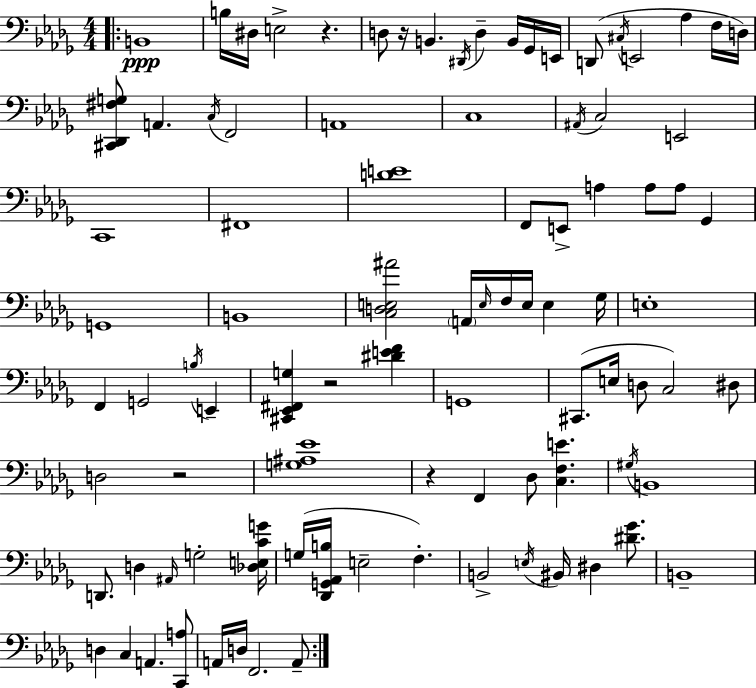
B2/w B3/s D#3/s E3/h R/q. D3/e R/s B2/q. {D#2/s} D3/q B2/s Gb2/s E2/s D2/e {C#3/s} E2/h Ab3/q F3/s D3/s [C#2,Db2,F#3,G3]/e A2/q. {C3/s} F2/h A2/w C3/w {A#2/s} C3/h E2/h C2/w F#2/w [D4,E4]/w F2/e E2/e A3/q A3/e A3/e Gb2/q G2/w B2/w [C3,D3,E3,A#4]/h A2/s {E3/s} F3/s E3/s E3/q Gb3/s E3/w F2/q G2/h {B3/s} E2/q [C#2,Eb2,F#2,G3]/q R/h [D#4,E4,F4]/q G2/w C#2/e. E3/s D3/e C3/h D#3/e D3/h R/h [G3,A#3,Eb4]/w R/q F2/q Db3/e [C3,F3,E4]/q. {G#3/s} B2/w D2/e. D3/q {A#2/s} G3/h [Db3,E3,C4,G4]/s G3/s [Db2,G2,Ab2,B3]/s E3/h F3/q. B2/h {E3/s} B#2/s D#3/q [D#4,Gb4]/e. B2/w D3/q C3/q A2/q. [C2,A3]/e A2/s D3/s F2/h. A2/e